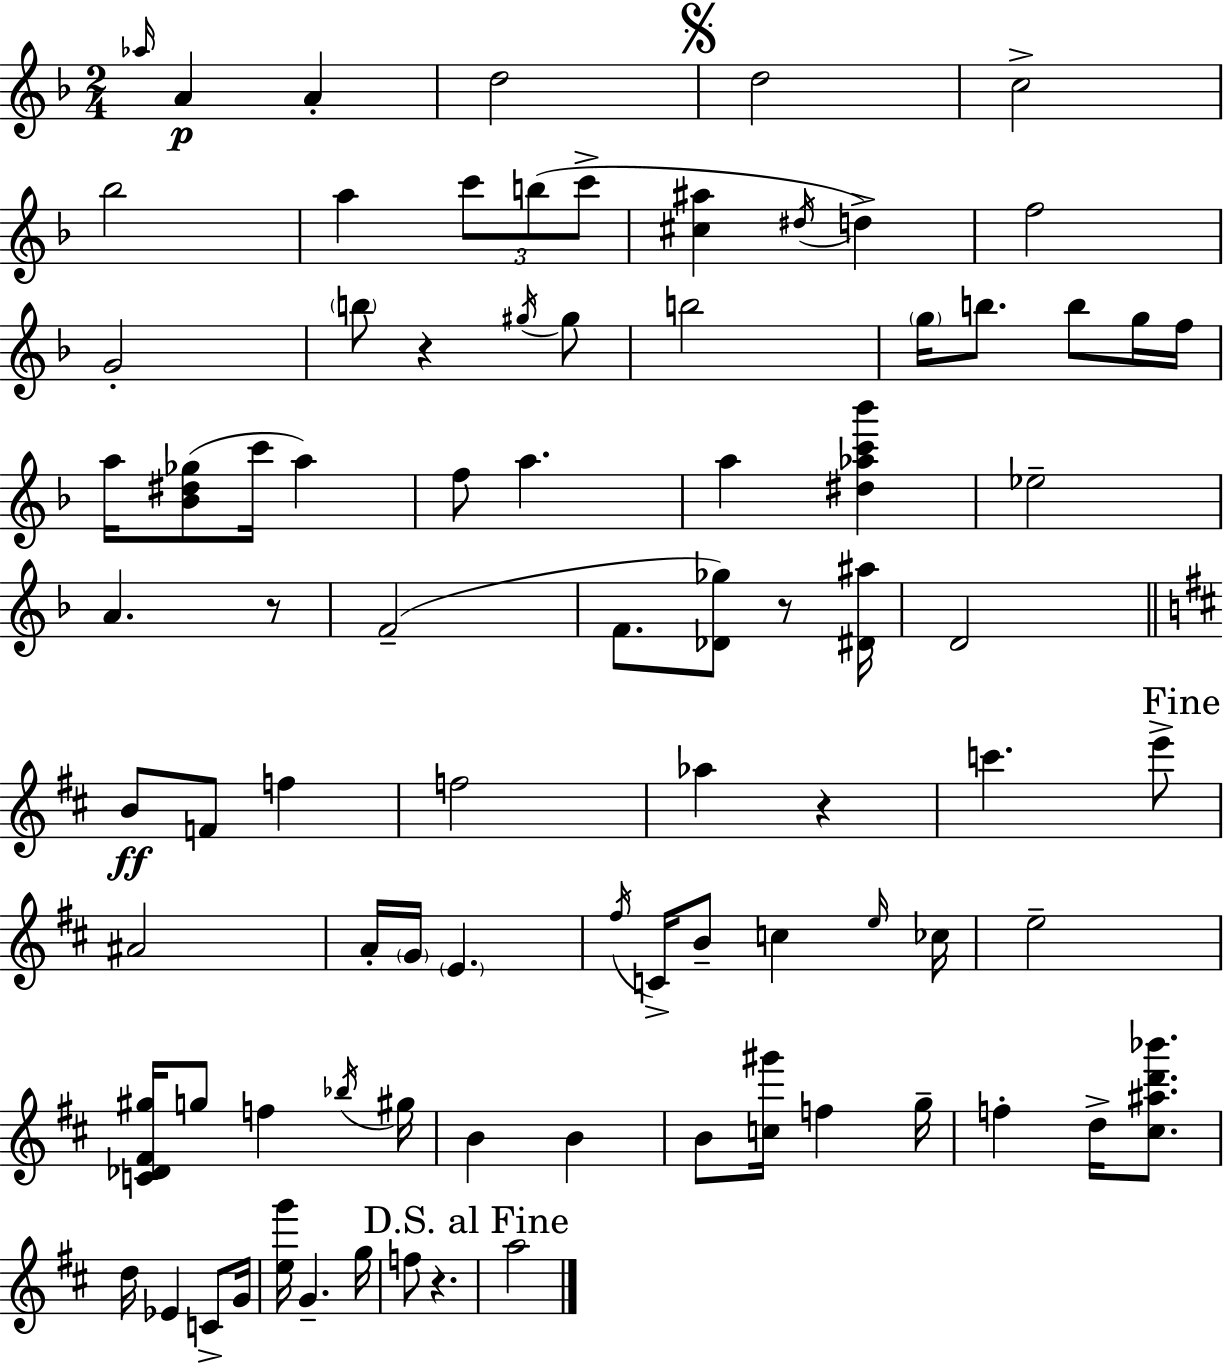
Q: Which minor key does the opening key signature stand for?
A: D minor